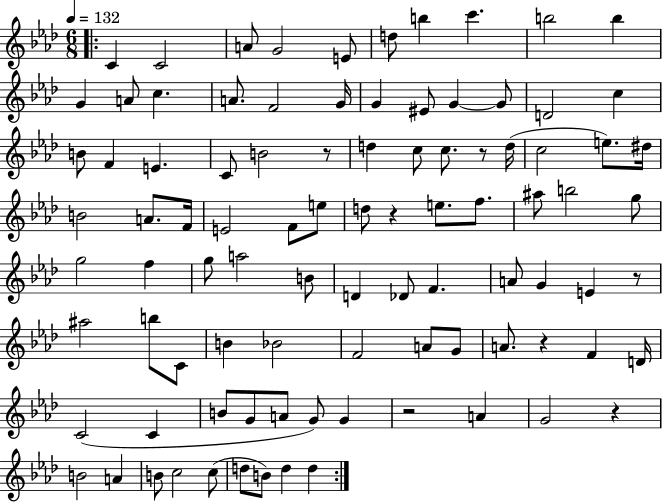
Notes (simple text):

C4/q C4/h A4/e G4/h E4/e D5/e B5/q C6/q. B5/h B5/q G4/q A4/e C5/q. A4/e. F4/h G4/s G4/q E#4/e G4/q G4/e D4/h C5/q B4/e F4/q E4/q. C4/e B4/h R/e D5/q C5/e C5/e. R/e D5/s C5/h E5/e. D#5/s B4/h A4/e. F4/s E4/h F4/e E5/e D5/e R/q E5/e. F5/e. A#5/e B5/h G5/e G5/h F5/q G5/e A5/h B4/e D4/q Db4/e F4/q. A4/e G4/q E4/q R/e A#5/h B5/e C4/e B4/q Bb4/h F4/h A4/e G4/e A4/e. R/q F4/q D4/s C4/h C4/q B4/e G4/e A4/e G4/e G4/q R/h A4/q G4/h R/q B4/h A4/q B4/e C5/h C5/e D5/e B4/e D5/q D5/q